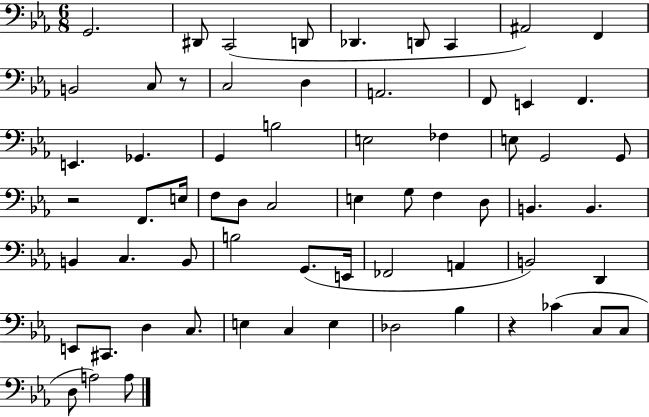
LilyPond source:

{
  \clef bass
  \numericTimeSignature
  \time 6/8
  \key ees \major
  g,2. | dis,8 c,2( d,8 | des,4. d,8 c,4 | ais,2) f,4 | \break b,2 c8 r8 | c2 d4 | a,2. | f,8 e,4 f,4. | \break e,4. ges,4. | g,4 b2 | e2 fes4 | e8 g,2 g,8 | \break r2 f,8. e16 | f8 d8 c2 | e4 g8 f4 d8 | b,4. b,4. | \break b,4 c4. b,8 | b2 g,8.( e,16 | fes,2 a,4 | b,2) d,4 | \break e,8 cis,8. d4 c8. | e4 c4 e4 | des2 bes4 | r4 ces'4( c8 c8 | \break d8 a2) a8 | \bar "|."
}